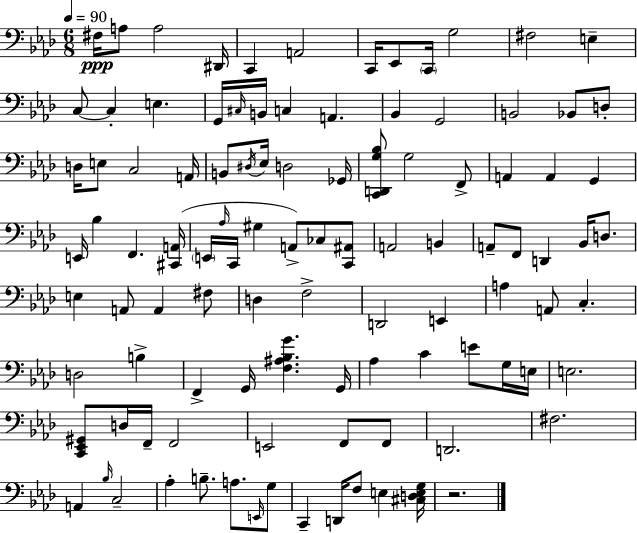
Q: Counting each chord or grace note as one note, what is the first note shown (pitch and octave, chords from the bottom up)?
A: F#3